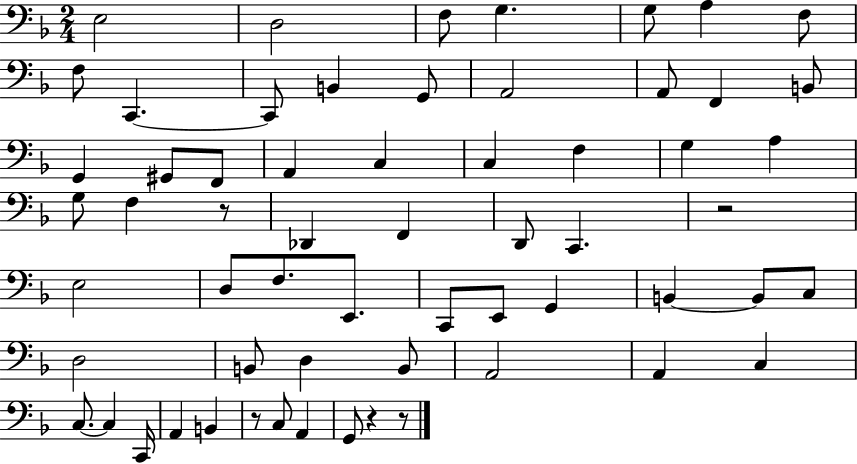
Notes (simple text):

E3/h D3/h F3/e G3/q. G3/e A3/q F3/e F3/e C2/q. C2/e B2/q G2/e A2/h A2/e F2/q B2/e G2/q G#2/e F2/e A2/q C3/q C3/q F3/q G3/q A3/q G3/e F3/q R/e Db2/q F2/q D2/e C2/q. R/h E3/h D3/e F3/e. E2/e. C2/e E2/e G2/q B2/q B2/e C3/e D3/h B2/e D3/q B2/e A2/h A2/q C3/q C3/e. C3/q C2/s A2/q B2/q R/e C3/e A2/q G2/e R/q R/e